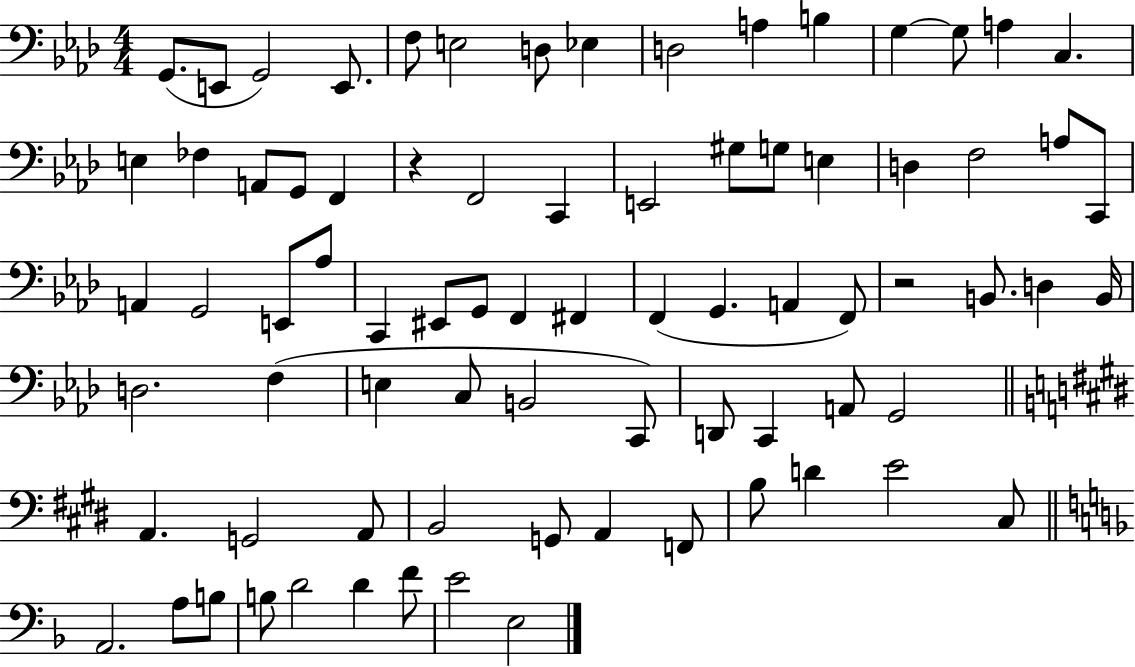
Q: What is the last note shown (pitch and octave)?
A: E3